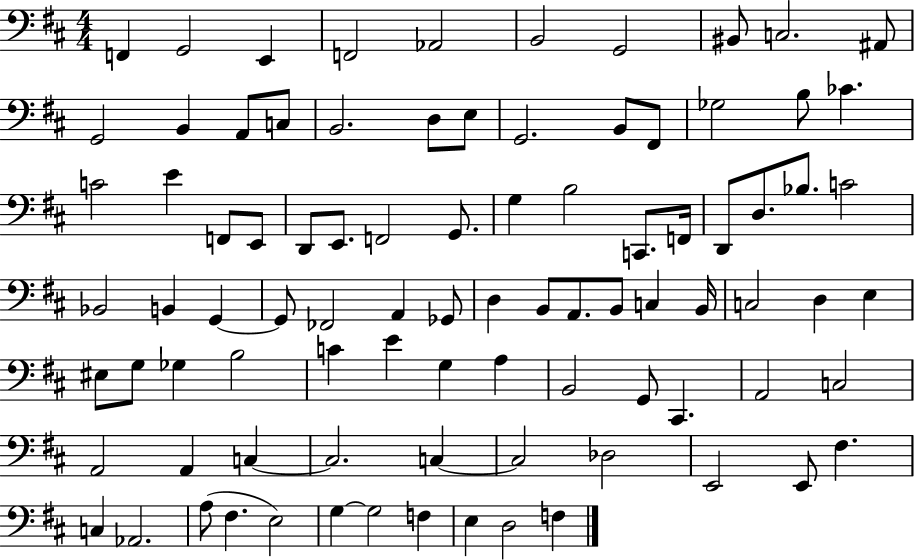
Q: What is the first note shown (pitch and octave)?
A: F2